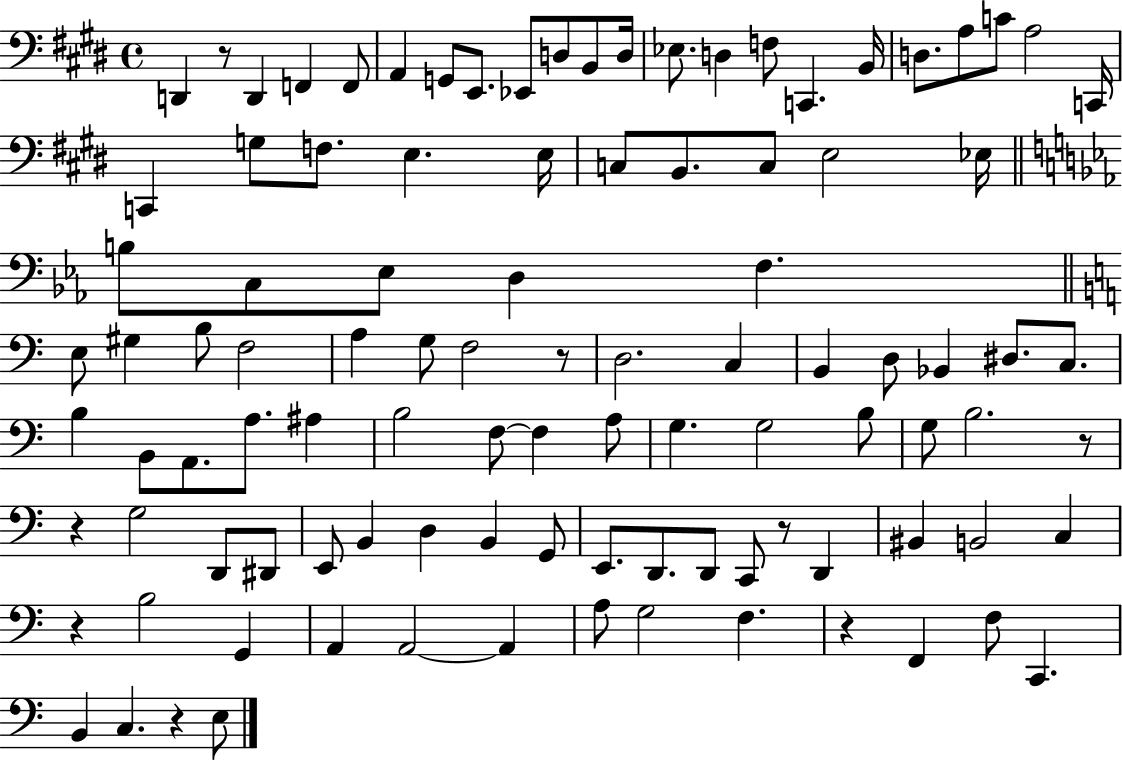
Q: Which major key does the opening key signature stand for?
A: E major